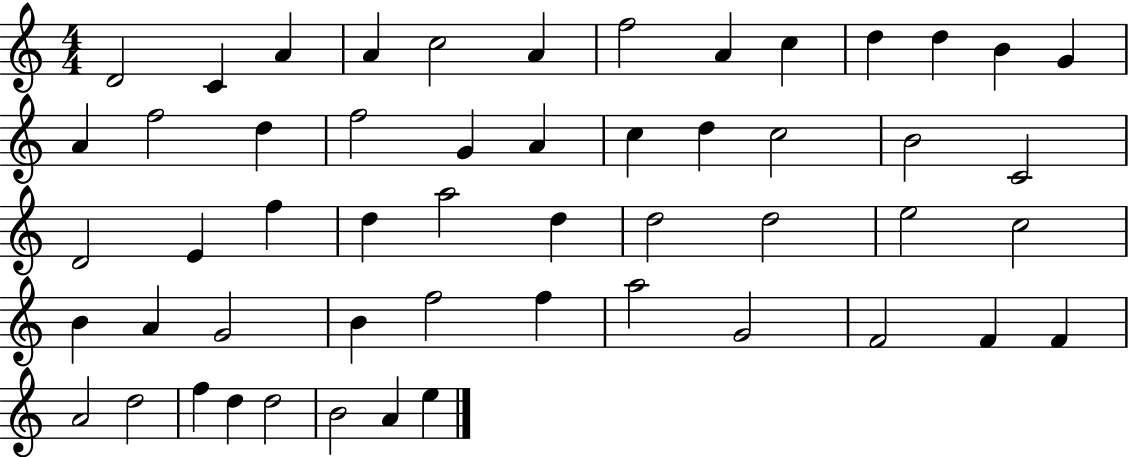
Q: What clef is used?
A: treble